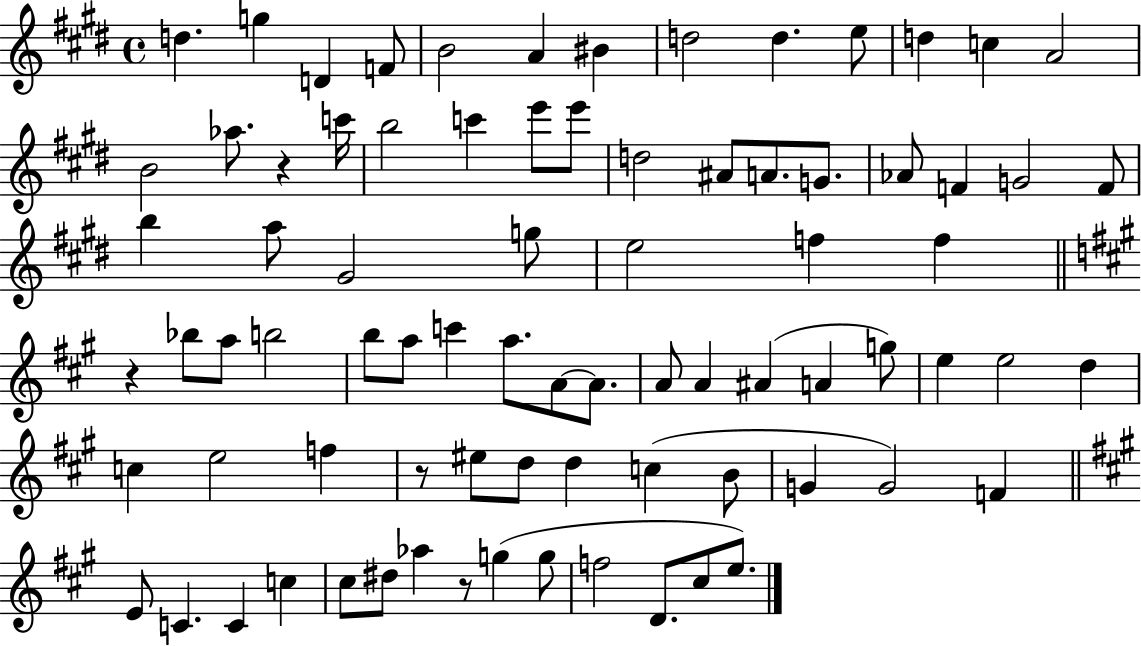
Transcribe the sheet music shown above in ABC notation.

X:1
T:
M:C
L:1/8
K:E
=d3 =g2 =D2 =F | B4 A2 ^B2 | =d4 =d3 e | =d2 =c2 A4 |
B4 _a3/2 z2 =c'/2 | b4 =c'2 e' e' | =d4 ^A =A3/2 =G3/2 | _A =F2 =G4 =F |
b2 a G4 =g | e4 =f2 =f2 ||
K:A
z2 _b a =b4 | b a =c'2 a3/2 A- A3/2 | A A2 (^A2 =A2 =g) | e2 e4 d2 |
=c2 e4 =f2 | z ^e d d2 (=c2 B | =G2 =G4) =F2 ||
K:A
E =C3 =C2 =c2 | c ^d _a2 z (=g2 =g | =f4 D3/2 c e3/2) |]